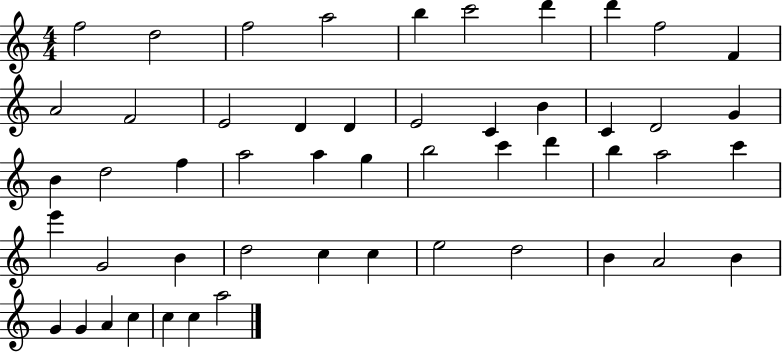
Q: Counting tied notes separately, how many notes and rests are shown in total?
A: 51